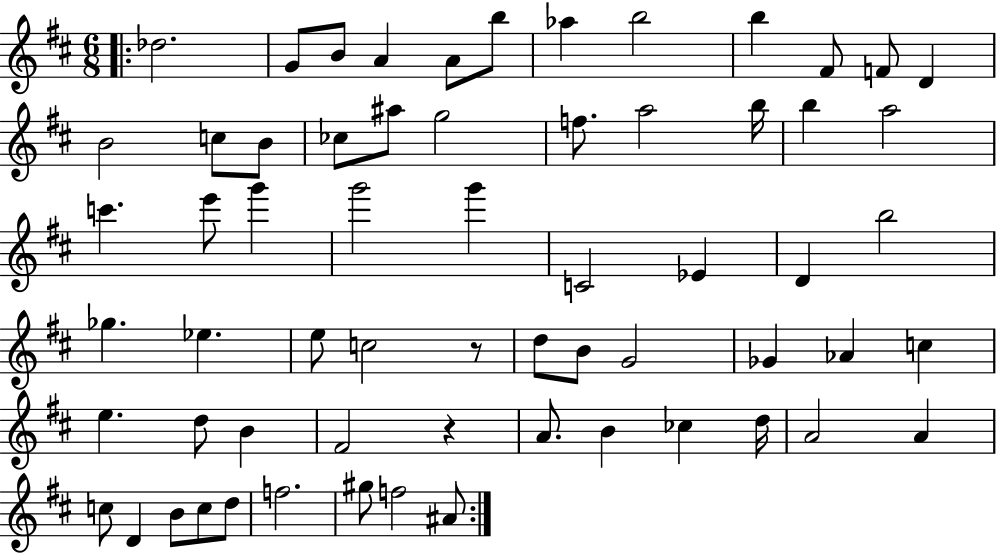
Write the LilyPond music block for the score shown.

{
  \clef treble
  \numericTimeSignature
  \time 6/8
  \key d \major
  \repeat volta 2 { \bar ".|:" des''2. | g'8 b'8 a'4 a'8 b''8 | aes''4 b''2 | b''4 fis'8 f'8 d'4 | \break b'2 c''8 b'8 | ces''8 ais''8 g''2 | f''8. a''2 b''16 | b''4 a''2 | \break c'''4. e'''8 g'''4 | g'''2 g'''4 | c'2 ees'4 | d'4 b''2 | \break ges''4. ees''4. | e''8 c''2 r8 | d''8 b'8 g'2 | ges'4 aes'4 c''4 | \break e''4. d''8 b'4 | fis'2 r4 | a'8. b'4 ces''4 d''16 | a'2 a'4 | \break c''8 d'4 b'8 c''8 d''8 | f''2. | gis''8 f''2 ais'8 | }
}